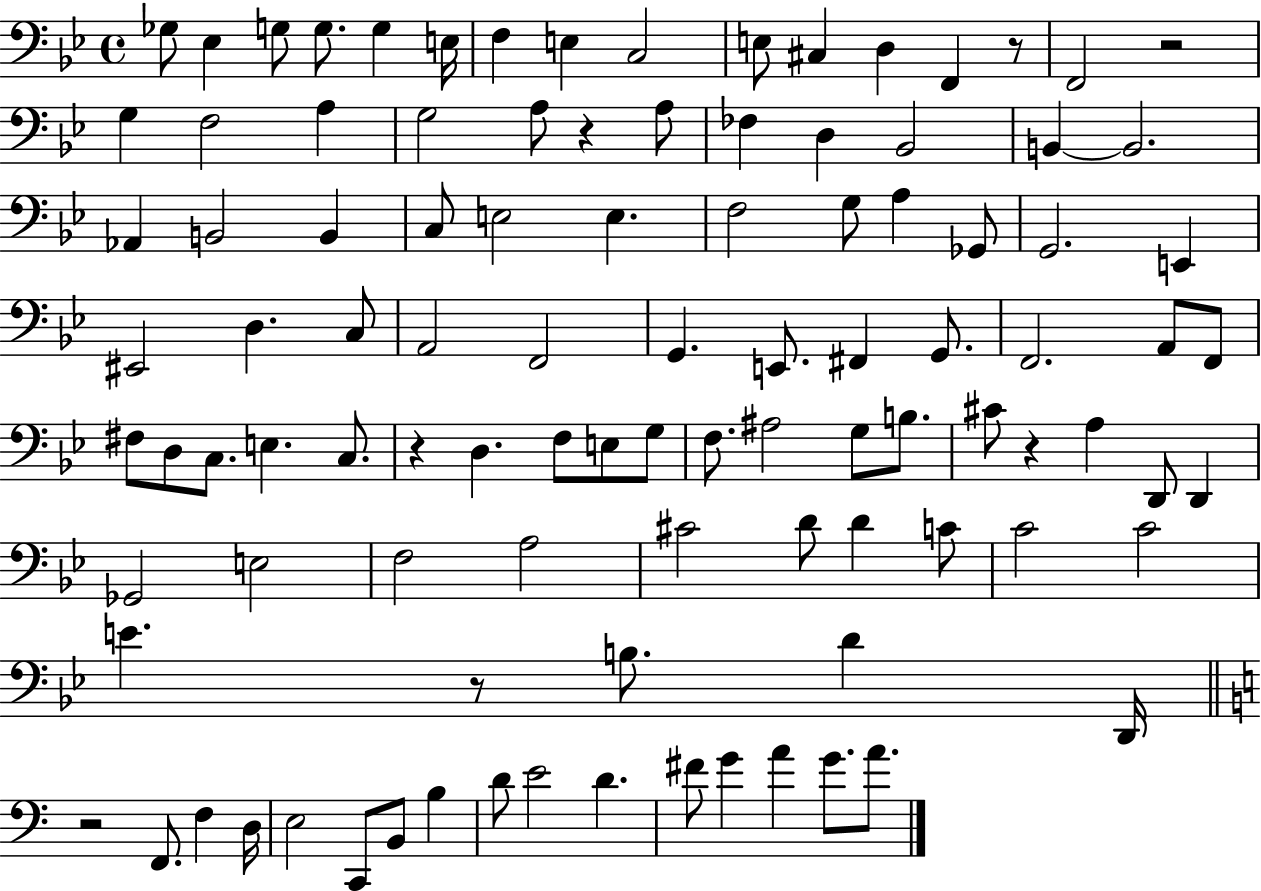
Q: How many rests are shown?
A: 7